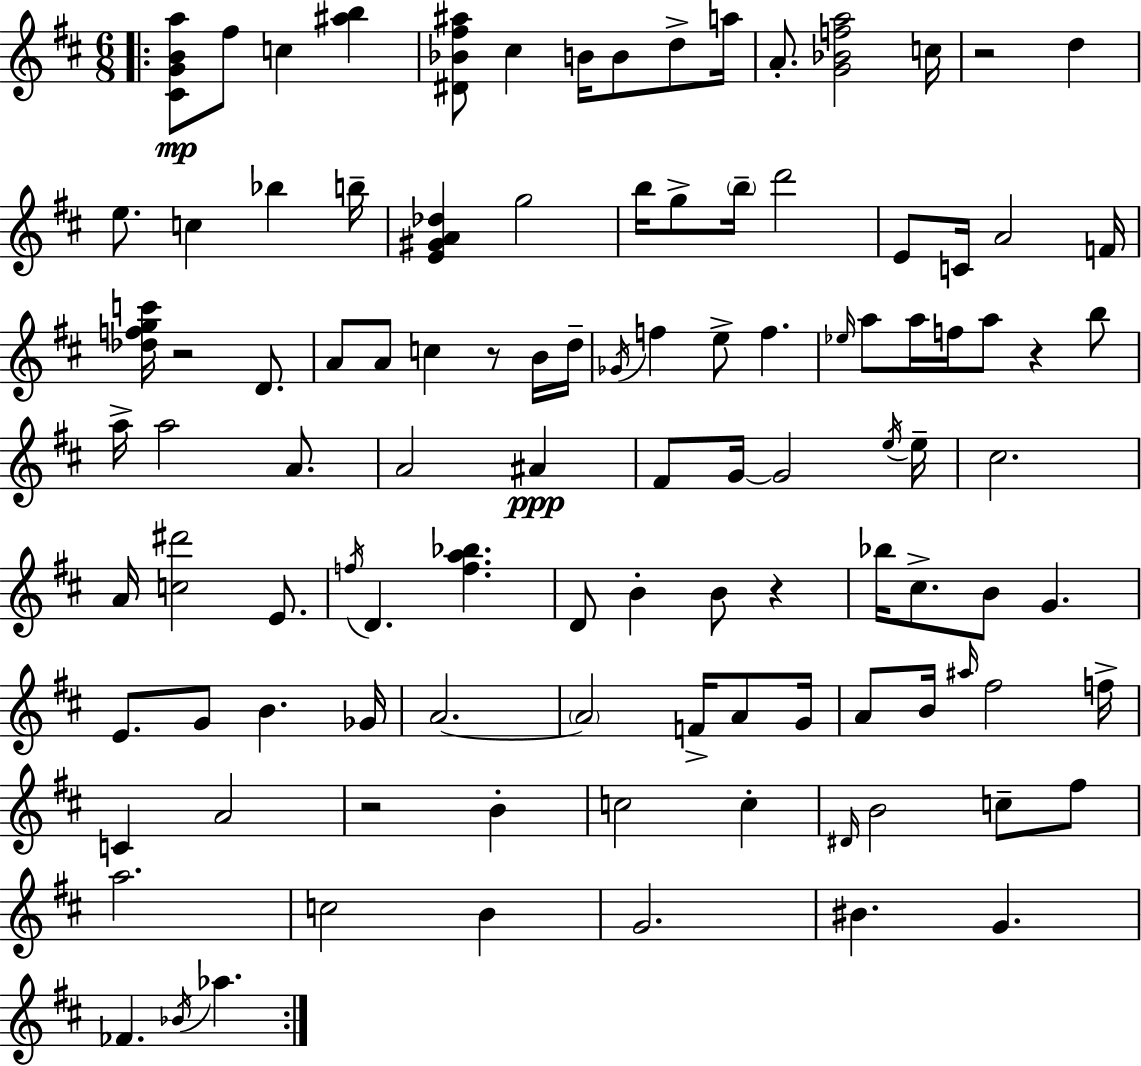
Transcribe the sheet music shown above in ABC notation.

X:1
T:
M:6/8
L:1/8
K:D
|: !mp![CGBa] f =c2 [^ab]2 | [^D_Bf^a] c2 =B/2 =B !accent!=d =a/2 | .A3/2 [G_B=fa]4 =c/2 | z4 d2 |
e3/2 =c2 _b2 !tenuto!=b/2 | [E^GA_d]2 =g4 | b/2 !accent!g !tenuto!b/2 d'4 | E =C/2 A4 =F/2 |
[_d=fg=c']/2 z4 =D3/2 | A A =c2 z B/2 !tenuto!d/2 | {/_G/2} =f2 !accent!e =f3 | {_e/2} a a/2 =f/2 a z2 b |
!accent!a/2 a4 A3/2 | A4 !ppp!^A2 | F G/2- G4 {/e/2} !tenuto!e/2 | c6 |
A/2 [=c^d']4 E3/2 | {/=f/2} D3 [=fa_b]3 | D .B2 B z2 | _b/2 !accent!c3/2 =B G3 |
E3/2 G B3 _G/2 | A6- | A4 !accent!=F/2 A G/2 | A B/2 {^a/2} f4 !accent!=f/2 |
=C2 A4 | z4 .B2 | =c4 .=c2 | {^D/2} B4 !tenuto!=c f |
a6 | =c4 B2 | G6 | ^B3 G3 |
_F3 {/_B/2} _a3 :|